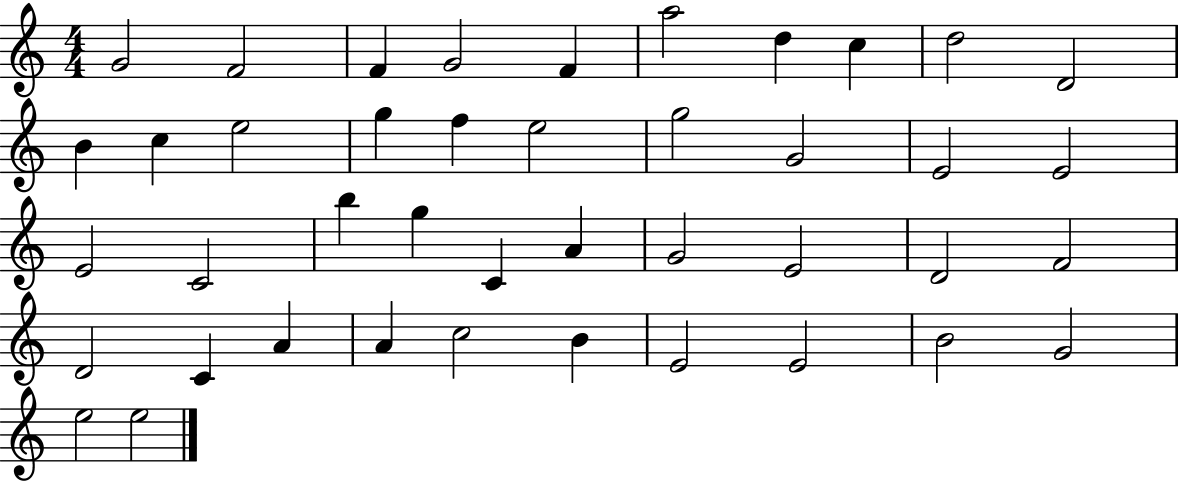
X:1
T:
M:4/4
L:1/8
K:C
G4 F4 | F2 G4 F2 | a4 d2 c2 | d4 D4 |
B2 c2 e4 | g2 f2 e4 | g4 G4 | E4 E4 |
E4 C4 | b2 g2 C2 A2 | G4 E4 | D4 F4 |
D4 C2 A2 | A2 c4 B2 | E4 E4 | B4 G4 |
e4 e4 |]